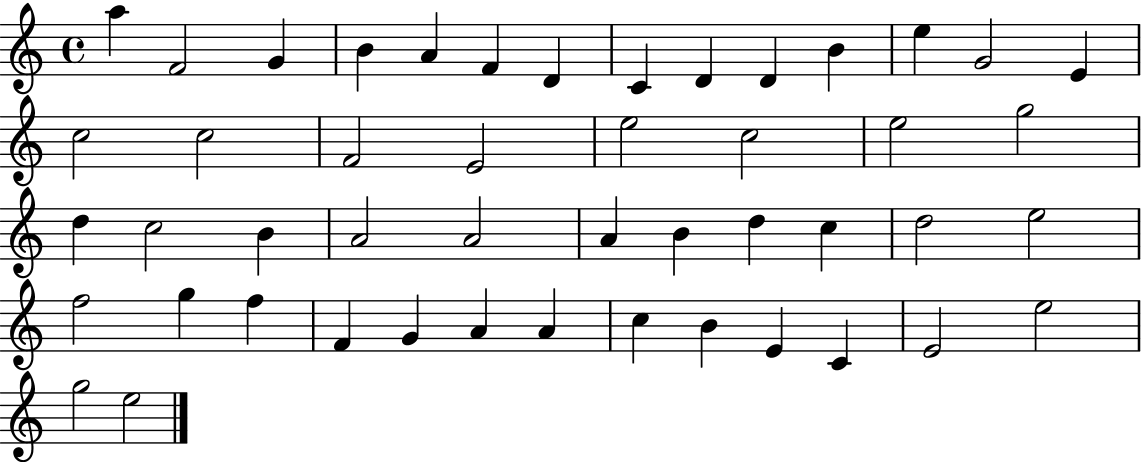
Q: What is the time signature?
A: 4/4